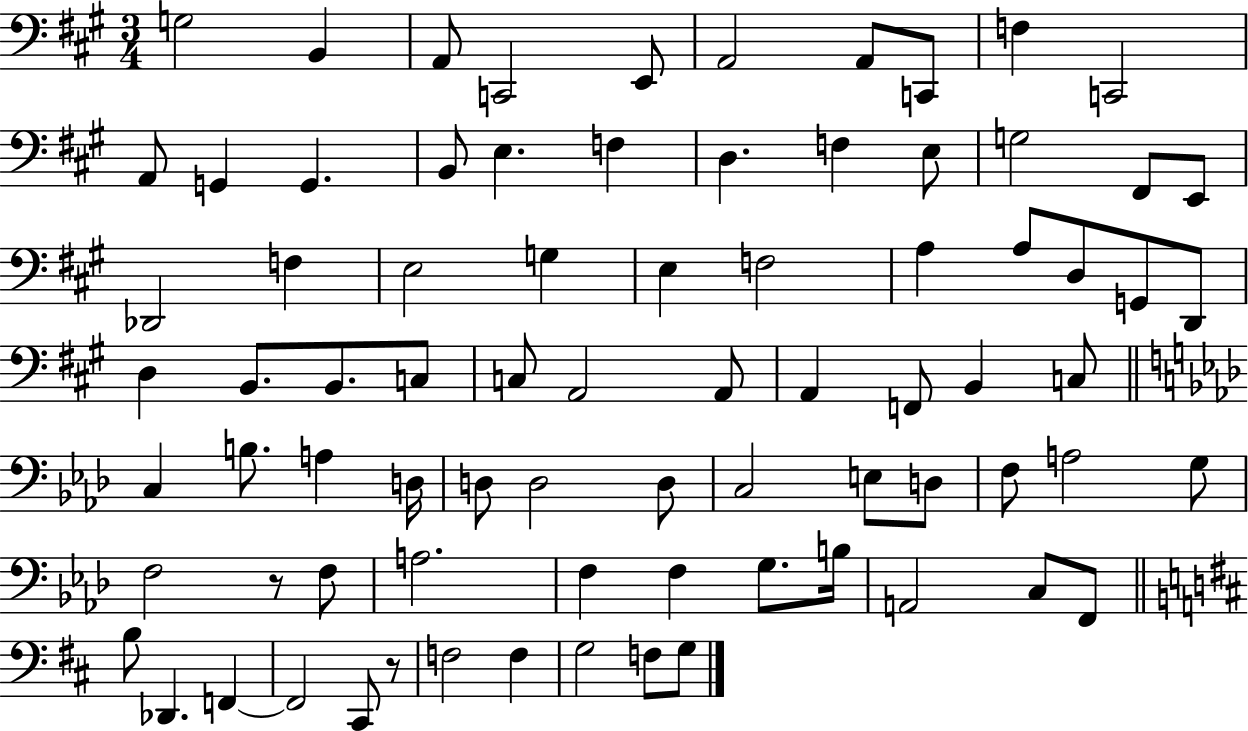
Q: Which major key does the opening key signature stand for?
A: A major